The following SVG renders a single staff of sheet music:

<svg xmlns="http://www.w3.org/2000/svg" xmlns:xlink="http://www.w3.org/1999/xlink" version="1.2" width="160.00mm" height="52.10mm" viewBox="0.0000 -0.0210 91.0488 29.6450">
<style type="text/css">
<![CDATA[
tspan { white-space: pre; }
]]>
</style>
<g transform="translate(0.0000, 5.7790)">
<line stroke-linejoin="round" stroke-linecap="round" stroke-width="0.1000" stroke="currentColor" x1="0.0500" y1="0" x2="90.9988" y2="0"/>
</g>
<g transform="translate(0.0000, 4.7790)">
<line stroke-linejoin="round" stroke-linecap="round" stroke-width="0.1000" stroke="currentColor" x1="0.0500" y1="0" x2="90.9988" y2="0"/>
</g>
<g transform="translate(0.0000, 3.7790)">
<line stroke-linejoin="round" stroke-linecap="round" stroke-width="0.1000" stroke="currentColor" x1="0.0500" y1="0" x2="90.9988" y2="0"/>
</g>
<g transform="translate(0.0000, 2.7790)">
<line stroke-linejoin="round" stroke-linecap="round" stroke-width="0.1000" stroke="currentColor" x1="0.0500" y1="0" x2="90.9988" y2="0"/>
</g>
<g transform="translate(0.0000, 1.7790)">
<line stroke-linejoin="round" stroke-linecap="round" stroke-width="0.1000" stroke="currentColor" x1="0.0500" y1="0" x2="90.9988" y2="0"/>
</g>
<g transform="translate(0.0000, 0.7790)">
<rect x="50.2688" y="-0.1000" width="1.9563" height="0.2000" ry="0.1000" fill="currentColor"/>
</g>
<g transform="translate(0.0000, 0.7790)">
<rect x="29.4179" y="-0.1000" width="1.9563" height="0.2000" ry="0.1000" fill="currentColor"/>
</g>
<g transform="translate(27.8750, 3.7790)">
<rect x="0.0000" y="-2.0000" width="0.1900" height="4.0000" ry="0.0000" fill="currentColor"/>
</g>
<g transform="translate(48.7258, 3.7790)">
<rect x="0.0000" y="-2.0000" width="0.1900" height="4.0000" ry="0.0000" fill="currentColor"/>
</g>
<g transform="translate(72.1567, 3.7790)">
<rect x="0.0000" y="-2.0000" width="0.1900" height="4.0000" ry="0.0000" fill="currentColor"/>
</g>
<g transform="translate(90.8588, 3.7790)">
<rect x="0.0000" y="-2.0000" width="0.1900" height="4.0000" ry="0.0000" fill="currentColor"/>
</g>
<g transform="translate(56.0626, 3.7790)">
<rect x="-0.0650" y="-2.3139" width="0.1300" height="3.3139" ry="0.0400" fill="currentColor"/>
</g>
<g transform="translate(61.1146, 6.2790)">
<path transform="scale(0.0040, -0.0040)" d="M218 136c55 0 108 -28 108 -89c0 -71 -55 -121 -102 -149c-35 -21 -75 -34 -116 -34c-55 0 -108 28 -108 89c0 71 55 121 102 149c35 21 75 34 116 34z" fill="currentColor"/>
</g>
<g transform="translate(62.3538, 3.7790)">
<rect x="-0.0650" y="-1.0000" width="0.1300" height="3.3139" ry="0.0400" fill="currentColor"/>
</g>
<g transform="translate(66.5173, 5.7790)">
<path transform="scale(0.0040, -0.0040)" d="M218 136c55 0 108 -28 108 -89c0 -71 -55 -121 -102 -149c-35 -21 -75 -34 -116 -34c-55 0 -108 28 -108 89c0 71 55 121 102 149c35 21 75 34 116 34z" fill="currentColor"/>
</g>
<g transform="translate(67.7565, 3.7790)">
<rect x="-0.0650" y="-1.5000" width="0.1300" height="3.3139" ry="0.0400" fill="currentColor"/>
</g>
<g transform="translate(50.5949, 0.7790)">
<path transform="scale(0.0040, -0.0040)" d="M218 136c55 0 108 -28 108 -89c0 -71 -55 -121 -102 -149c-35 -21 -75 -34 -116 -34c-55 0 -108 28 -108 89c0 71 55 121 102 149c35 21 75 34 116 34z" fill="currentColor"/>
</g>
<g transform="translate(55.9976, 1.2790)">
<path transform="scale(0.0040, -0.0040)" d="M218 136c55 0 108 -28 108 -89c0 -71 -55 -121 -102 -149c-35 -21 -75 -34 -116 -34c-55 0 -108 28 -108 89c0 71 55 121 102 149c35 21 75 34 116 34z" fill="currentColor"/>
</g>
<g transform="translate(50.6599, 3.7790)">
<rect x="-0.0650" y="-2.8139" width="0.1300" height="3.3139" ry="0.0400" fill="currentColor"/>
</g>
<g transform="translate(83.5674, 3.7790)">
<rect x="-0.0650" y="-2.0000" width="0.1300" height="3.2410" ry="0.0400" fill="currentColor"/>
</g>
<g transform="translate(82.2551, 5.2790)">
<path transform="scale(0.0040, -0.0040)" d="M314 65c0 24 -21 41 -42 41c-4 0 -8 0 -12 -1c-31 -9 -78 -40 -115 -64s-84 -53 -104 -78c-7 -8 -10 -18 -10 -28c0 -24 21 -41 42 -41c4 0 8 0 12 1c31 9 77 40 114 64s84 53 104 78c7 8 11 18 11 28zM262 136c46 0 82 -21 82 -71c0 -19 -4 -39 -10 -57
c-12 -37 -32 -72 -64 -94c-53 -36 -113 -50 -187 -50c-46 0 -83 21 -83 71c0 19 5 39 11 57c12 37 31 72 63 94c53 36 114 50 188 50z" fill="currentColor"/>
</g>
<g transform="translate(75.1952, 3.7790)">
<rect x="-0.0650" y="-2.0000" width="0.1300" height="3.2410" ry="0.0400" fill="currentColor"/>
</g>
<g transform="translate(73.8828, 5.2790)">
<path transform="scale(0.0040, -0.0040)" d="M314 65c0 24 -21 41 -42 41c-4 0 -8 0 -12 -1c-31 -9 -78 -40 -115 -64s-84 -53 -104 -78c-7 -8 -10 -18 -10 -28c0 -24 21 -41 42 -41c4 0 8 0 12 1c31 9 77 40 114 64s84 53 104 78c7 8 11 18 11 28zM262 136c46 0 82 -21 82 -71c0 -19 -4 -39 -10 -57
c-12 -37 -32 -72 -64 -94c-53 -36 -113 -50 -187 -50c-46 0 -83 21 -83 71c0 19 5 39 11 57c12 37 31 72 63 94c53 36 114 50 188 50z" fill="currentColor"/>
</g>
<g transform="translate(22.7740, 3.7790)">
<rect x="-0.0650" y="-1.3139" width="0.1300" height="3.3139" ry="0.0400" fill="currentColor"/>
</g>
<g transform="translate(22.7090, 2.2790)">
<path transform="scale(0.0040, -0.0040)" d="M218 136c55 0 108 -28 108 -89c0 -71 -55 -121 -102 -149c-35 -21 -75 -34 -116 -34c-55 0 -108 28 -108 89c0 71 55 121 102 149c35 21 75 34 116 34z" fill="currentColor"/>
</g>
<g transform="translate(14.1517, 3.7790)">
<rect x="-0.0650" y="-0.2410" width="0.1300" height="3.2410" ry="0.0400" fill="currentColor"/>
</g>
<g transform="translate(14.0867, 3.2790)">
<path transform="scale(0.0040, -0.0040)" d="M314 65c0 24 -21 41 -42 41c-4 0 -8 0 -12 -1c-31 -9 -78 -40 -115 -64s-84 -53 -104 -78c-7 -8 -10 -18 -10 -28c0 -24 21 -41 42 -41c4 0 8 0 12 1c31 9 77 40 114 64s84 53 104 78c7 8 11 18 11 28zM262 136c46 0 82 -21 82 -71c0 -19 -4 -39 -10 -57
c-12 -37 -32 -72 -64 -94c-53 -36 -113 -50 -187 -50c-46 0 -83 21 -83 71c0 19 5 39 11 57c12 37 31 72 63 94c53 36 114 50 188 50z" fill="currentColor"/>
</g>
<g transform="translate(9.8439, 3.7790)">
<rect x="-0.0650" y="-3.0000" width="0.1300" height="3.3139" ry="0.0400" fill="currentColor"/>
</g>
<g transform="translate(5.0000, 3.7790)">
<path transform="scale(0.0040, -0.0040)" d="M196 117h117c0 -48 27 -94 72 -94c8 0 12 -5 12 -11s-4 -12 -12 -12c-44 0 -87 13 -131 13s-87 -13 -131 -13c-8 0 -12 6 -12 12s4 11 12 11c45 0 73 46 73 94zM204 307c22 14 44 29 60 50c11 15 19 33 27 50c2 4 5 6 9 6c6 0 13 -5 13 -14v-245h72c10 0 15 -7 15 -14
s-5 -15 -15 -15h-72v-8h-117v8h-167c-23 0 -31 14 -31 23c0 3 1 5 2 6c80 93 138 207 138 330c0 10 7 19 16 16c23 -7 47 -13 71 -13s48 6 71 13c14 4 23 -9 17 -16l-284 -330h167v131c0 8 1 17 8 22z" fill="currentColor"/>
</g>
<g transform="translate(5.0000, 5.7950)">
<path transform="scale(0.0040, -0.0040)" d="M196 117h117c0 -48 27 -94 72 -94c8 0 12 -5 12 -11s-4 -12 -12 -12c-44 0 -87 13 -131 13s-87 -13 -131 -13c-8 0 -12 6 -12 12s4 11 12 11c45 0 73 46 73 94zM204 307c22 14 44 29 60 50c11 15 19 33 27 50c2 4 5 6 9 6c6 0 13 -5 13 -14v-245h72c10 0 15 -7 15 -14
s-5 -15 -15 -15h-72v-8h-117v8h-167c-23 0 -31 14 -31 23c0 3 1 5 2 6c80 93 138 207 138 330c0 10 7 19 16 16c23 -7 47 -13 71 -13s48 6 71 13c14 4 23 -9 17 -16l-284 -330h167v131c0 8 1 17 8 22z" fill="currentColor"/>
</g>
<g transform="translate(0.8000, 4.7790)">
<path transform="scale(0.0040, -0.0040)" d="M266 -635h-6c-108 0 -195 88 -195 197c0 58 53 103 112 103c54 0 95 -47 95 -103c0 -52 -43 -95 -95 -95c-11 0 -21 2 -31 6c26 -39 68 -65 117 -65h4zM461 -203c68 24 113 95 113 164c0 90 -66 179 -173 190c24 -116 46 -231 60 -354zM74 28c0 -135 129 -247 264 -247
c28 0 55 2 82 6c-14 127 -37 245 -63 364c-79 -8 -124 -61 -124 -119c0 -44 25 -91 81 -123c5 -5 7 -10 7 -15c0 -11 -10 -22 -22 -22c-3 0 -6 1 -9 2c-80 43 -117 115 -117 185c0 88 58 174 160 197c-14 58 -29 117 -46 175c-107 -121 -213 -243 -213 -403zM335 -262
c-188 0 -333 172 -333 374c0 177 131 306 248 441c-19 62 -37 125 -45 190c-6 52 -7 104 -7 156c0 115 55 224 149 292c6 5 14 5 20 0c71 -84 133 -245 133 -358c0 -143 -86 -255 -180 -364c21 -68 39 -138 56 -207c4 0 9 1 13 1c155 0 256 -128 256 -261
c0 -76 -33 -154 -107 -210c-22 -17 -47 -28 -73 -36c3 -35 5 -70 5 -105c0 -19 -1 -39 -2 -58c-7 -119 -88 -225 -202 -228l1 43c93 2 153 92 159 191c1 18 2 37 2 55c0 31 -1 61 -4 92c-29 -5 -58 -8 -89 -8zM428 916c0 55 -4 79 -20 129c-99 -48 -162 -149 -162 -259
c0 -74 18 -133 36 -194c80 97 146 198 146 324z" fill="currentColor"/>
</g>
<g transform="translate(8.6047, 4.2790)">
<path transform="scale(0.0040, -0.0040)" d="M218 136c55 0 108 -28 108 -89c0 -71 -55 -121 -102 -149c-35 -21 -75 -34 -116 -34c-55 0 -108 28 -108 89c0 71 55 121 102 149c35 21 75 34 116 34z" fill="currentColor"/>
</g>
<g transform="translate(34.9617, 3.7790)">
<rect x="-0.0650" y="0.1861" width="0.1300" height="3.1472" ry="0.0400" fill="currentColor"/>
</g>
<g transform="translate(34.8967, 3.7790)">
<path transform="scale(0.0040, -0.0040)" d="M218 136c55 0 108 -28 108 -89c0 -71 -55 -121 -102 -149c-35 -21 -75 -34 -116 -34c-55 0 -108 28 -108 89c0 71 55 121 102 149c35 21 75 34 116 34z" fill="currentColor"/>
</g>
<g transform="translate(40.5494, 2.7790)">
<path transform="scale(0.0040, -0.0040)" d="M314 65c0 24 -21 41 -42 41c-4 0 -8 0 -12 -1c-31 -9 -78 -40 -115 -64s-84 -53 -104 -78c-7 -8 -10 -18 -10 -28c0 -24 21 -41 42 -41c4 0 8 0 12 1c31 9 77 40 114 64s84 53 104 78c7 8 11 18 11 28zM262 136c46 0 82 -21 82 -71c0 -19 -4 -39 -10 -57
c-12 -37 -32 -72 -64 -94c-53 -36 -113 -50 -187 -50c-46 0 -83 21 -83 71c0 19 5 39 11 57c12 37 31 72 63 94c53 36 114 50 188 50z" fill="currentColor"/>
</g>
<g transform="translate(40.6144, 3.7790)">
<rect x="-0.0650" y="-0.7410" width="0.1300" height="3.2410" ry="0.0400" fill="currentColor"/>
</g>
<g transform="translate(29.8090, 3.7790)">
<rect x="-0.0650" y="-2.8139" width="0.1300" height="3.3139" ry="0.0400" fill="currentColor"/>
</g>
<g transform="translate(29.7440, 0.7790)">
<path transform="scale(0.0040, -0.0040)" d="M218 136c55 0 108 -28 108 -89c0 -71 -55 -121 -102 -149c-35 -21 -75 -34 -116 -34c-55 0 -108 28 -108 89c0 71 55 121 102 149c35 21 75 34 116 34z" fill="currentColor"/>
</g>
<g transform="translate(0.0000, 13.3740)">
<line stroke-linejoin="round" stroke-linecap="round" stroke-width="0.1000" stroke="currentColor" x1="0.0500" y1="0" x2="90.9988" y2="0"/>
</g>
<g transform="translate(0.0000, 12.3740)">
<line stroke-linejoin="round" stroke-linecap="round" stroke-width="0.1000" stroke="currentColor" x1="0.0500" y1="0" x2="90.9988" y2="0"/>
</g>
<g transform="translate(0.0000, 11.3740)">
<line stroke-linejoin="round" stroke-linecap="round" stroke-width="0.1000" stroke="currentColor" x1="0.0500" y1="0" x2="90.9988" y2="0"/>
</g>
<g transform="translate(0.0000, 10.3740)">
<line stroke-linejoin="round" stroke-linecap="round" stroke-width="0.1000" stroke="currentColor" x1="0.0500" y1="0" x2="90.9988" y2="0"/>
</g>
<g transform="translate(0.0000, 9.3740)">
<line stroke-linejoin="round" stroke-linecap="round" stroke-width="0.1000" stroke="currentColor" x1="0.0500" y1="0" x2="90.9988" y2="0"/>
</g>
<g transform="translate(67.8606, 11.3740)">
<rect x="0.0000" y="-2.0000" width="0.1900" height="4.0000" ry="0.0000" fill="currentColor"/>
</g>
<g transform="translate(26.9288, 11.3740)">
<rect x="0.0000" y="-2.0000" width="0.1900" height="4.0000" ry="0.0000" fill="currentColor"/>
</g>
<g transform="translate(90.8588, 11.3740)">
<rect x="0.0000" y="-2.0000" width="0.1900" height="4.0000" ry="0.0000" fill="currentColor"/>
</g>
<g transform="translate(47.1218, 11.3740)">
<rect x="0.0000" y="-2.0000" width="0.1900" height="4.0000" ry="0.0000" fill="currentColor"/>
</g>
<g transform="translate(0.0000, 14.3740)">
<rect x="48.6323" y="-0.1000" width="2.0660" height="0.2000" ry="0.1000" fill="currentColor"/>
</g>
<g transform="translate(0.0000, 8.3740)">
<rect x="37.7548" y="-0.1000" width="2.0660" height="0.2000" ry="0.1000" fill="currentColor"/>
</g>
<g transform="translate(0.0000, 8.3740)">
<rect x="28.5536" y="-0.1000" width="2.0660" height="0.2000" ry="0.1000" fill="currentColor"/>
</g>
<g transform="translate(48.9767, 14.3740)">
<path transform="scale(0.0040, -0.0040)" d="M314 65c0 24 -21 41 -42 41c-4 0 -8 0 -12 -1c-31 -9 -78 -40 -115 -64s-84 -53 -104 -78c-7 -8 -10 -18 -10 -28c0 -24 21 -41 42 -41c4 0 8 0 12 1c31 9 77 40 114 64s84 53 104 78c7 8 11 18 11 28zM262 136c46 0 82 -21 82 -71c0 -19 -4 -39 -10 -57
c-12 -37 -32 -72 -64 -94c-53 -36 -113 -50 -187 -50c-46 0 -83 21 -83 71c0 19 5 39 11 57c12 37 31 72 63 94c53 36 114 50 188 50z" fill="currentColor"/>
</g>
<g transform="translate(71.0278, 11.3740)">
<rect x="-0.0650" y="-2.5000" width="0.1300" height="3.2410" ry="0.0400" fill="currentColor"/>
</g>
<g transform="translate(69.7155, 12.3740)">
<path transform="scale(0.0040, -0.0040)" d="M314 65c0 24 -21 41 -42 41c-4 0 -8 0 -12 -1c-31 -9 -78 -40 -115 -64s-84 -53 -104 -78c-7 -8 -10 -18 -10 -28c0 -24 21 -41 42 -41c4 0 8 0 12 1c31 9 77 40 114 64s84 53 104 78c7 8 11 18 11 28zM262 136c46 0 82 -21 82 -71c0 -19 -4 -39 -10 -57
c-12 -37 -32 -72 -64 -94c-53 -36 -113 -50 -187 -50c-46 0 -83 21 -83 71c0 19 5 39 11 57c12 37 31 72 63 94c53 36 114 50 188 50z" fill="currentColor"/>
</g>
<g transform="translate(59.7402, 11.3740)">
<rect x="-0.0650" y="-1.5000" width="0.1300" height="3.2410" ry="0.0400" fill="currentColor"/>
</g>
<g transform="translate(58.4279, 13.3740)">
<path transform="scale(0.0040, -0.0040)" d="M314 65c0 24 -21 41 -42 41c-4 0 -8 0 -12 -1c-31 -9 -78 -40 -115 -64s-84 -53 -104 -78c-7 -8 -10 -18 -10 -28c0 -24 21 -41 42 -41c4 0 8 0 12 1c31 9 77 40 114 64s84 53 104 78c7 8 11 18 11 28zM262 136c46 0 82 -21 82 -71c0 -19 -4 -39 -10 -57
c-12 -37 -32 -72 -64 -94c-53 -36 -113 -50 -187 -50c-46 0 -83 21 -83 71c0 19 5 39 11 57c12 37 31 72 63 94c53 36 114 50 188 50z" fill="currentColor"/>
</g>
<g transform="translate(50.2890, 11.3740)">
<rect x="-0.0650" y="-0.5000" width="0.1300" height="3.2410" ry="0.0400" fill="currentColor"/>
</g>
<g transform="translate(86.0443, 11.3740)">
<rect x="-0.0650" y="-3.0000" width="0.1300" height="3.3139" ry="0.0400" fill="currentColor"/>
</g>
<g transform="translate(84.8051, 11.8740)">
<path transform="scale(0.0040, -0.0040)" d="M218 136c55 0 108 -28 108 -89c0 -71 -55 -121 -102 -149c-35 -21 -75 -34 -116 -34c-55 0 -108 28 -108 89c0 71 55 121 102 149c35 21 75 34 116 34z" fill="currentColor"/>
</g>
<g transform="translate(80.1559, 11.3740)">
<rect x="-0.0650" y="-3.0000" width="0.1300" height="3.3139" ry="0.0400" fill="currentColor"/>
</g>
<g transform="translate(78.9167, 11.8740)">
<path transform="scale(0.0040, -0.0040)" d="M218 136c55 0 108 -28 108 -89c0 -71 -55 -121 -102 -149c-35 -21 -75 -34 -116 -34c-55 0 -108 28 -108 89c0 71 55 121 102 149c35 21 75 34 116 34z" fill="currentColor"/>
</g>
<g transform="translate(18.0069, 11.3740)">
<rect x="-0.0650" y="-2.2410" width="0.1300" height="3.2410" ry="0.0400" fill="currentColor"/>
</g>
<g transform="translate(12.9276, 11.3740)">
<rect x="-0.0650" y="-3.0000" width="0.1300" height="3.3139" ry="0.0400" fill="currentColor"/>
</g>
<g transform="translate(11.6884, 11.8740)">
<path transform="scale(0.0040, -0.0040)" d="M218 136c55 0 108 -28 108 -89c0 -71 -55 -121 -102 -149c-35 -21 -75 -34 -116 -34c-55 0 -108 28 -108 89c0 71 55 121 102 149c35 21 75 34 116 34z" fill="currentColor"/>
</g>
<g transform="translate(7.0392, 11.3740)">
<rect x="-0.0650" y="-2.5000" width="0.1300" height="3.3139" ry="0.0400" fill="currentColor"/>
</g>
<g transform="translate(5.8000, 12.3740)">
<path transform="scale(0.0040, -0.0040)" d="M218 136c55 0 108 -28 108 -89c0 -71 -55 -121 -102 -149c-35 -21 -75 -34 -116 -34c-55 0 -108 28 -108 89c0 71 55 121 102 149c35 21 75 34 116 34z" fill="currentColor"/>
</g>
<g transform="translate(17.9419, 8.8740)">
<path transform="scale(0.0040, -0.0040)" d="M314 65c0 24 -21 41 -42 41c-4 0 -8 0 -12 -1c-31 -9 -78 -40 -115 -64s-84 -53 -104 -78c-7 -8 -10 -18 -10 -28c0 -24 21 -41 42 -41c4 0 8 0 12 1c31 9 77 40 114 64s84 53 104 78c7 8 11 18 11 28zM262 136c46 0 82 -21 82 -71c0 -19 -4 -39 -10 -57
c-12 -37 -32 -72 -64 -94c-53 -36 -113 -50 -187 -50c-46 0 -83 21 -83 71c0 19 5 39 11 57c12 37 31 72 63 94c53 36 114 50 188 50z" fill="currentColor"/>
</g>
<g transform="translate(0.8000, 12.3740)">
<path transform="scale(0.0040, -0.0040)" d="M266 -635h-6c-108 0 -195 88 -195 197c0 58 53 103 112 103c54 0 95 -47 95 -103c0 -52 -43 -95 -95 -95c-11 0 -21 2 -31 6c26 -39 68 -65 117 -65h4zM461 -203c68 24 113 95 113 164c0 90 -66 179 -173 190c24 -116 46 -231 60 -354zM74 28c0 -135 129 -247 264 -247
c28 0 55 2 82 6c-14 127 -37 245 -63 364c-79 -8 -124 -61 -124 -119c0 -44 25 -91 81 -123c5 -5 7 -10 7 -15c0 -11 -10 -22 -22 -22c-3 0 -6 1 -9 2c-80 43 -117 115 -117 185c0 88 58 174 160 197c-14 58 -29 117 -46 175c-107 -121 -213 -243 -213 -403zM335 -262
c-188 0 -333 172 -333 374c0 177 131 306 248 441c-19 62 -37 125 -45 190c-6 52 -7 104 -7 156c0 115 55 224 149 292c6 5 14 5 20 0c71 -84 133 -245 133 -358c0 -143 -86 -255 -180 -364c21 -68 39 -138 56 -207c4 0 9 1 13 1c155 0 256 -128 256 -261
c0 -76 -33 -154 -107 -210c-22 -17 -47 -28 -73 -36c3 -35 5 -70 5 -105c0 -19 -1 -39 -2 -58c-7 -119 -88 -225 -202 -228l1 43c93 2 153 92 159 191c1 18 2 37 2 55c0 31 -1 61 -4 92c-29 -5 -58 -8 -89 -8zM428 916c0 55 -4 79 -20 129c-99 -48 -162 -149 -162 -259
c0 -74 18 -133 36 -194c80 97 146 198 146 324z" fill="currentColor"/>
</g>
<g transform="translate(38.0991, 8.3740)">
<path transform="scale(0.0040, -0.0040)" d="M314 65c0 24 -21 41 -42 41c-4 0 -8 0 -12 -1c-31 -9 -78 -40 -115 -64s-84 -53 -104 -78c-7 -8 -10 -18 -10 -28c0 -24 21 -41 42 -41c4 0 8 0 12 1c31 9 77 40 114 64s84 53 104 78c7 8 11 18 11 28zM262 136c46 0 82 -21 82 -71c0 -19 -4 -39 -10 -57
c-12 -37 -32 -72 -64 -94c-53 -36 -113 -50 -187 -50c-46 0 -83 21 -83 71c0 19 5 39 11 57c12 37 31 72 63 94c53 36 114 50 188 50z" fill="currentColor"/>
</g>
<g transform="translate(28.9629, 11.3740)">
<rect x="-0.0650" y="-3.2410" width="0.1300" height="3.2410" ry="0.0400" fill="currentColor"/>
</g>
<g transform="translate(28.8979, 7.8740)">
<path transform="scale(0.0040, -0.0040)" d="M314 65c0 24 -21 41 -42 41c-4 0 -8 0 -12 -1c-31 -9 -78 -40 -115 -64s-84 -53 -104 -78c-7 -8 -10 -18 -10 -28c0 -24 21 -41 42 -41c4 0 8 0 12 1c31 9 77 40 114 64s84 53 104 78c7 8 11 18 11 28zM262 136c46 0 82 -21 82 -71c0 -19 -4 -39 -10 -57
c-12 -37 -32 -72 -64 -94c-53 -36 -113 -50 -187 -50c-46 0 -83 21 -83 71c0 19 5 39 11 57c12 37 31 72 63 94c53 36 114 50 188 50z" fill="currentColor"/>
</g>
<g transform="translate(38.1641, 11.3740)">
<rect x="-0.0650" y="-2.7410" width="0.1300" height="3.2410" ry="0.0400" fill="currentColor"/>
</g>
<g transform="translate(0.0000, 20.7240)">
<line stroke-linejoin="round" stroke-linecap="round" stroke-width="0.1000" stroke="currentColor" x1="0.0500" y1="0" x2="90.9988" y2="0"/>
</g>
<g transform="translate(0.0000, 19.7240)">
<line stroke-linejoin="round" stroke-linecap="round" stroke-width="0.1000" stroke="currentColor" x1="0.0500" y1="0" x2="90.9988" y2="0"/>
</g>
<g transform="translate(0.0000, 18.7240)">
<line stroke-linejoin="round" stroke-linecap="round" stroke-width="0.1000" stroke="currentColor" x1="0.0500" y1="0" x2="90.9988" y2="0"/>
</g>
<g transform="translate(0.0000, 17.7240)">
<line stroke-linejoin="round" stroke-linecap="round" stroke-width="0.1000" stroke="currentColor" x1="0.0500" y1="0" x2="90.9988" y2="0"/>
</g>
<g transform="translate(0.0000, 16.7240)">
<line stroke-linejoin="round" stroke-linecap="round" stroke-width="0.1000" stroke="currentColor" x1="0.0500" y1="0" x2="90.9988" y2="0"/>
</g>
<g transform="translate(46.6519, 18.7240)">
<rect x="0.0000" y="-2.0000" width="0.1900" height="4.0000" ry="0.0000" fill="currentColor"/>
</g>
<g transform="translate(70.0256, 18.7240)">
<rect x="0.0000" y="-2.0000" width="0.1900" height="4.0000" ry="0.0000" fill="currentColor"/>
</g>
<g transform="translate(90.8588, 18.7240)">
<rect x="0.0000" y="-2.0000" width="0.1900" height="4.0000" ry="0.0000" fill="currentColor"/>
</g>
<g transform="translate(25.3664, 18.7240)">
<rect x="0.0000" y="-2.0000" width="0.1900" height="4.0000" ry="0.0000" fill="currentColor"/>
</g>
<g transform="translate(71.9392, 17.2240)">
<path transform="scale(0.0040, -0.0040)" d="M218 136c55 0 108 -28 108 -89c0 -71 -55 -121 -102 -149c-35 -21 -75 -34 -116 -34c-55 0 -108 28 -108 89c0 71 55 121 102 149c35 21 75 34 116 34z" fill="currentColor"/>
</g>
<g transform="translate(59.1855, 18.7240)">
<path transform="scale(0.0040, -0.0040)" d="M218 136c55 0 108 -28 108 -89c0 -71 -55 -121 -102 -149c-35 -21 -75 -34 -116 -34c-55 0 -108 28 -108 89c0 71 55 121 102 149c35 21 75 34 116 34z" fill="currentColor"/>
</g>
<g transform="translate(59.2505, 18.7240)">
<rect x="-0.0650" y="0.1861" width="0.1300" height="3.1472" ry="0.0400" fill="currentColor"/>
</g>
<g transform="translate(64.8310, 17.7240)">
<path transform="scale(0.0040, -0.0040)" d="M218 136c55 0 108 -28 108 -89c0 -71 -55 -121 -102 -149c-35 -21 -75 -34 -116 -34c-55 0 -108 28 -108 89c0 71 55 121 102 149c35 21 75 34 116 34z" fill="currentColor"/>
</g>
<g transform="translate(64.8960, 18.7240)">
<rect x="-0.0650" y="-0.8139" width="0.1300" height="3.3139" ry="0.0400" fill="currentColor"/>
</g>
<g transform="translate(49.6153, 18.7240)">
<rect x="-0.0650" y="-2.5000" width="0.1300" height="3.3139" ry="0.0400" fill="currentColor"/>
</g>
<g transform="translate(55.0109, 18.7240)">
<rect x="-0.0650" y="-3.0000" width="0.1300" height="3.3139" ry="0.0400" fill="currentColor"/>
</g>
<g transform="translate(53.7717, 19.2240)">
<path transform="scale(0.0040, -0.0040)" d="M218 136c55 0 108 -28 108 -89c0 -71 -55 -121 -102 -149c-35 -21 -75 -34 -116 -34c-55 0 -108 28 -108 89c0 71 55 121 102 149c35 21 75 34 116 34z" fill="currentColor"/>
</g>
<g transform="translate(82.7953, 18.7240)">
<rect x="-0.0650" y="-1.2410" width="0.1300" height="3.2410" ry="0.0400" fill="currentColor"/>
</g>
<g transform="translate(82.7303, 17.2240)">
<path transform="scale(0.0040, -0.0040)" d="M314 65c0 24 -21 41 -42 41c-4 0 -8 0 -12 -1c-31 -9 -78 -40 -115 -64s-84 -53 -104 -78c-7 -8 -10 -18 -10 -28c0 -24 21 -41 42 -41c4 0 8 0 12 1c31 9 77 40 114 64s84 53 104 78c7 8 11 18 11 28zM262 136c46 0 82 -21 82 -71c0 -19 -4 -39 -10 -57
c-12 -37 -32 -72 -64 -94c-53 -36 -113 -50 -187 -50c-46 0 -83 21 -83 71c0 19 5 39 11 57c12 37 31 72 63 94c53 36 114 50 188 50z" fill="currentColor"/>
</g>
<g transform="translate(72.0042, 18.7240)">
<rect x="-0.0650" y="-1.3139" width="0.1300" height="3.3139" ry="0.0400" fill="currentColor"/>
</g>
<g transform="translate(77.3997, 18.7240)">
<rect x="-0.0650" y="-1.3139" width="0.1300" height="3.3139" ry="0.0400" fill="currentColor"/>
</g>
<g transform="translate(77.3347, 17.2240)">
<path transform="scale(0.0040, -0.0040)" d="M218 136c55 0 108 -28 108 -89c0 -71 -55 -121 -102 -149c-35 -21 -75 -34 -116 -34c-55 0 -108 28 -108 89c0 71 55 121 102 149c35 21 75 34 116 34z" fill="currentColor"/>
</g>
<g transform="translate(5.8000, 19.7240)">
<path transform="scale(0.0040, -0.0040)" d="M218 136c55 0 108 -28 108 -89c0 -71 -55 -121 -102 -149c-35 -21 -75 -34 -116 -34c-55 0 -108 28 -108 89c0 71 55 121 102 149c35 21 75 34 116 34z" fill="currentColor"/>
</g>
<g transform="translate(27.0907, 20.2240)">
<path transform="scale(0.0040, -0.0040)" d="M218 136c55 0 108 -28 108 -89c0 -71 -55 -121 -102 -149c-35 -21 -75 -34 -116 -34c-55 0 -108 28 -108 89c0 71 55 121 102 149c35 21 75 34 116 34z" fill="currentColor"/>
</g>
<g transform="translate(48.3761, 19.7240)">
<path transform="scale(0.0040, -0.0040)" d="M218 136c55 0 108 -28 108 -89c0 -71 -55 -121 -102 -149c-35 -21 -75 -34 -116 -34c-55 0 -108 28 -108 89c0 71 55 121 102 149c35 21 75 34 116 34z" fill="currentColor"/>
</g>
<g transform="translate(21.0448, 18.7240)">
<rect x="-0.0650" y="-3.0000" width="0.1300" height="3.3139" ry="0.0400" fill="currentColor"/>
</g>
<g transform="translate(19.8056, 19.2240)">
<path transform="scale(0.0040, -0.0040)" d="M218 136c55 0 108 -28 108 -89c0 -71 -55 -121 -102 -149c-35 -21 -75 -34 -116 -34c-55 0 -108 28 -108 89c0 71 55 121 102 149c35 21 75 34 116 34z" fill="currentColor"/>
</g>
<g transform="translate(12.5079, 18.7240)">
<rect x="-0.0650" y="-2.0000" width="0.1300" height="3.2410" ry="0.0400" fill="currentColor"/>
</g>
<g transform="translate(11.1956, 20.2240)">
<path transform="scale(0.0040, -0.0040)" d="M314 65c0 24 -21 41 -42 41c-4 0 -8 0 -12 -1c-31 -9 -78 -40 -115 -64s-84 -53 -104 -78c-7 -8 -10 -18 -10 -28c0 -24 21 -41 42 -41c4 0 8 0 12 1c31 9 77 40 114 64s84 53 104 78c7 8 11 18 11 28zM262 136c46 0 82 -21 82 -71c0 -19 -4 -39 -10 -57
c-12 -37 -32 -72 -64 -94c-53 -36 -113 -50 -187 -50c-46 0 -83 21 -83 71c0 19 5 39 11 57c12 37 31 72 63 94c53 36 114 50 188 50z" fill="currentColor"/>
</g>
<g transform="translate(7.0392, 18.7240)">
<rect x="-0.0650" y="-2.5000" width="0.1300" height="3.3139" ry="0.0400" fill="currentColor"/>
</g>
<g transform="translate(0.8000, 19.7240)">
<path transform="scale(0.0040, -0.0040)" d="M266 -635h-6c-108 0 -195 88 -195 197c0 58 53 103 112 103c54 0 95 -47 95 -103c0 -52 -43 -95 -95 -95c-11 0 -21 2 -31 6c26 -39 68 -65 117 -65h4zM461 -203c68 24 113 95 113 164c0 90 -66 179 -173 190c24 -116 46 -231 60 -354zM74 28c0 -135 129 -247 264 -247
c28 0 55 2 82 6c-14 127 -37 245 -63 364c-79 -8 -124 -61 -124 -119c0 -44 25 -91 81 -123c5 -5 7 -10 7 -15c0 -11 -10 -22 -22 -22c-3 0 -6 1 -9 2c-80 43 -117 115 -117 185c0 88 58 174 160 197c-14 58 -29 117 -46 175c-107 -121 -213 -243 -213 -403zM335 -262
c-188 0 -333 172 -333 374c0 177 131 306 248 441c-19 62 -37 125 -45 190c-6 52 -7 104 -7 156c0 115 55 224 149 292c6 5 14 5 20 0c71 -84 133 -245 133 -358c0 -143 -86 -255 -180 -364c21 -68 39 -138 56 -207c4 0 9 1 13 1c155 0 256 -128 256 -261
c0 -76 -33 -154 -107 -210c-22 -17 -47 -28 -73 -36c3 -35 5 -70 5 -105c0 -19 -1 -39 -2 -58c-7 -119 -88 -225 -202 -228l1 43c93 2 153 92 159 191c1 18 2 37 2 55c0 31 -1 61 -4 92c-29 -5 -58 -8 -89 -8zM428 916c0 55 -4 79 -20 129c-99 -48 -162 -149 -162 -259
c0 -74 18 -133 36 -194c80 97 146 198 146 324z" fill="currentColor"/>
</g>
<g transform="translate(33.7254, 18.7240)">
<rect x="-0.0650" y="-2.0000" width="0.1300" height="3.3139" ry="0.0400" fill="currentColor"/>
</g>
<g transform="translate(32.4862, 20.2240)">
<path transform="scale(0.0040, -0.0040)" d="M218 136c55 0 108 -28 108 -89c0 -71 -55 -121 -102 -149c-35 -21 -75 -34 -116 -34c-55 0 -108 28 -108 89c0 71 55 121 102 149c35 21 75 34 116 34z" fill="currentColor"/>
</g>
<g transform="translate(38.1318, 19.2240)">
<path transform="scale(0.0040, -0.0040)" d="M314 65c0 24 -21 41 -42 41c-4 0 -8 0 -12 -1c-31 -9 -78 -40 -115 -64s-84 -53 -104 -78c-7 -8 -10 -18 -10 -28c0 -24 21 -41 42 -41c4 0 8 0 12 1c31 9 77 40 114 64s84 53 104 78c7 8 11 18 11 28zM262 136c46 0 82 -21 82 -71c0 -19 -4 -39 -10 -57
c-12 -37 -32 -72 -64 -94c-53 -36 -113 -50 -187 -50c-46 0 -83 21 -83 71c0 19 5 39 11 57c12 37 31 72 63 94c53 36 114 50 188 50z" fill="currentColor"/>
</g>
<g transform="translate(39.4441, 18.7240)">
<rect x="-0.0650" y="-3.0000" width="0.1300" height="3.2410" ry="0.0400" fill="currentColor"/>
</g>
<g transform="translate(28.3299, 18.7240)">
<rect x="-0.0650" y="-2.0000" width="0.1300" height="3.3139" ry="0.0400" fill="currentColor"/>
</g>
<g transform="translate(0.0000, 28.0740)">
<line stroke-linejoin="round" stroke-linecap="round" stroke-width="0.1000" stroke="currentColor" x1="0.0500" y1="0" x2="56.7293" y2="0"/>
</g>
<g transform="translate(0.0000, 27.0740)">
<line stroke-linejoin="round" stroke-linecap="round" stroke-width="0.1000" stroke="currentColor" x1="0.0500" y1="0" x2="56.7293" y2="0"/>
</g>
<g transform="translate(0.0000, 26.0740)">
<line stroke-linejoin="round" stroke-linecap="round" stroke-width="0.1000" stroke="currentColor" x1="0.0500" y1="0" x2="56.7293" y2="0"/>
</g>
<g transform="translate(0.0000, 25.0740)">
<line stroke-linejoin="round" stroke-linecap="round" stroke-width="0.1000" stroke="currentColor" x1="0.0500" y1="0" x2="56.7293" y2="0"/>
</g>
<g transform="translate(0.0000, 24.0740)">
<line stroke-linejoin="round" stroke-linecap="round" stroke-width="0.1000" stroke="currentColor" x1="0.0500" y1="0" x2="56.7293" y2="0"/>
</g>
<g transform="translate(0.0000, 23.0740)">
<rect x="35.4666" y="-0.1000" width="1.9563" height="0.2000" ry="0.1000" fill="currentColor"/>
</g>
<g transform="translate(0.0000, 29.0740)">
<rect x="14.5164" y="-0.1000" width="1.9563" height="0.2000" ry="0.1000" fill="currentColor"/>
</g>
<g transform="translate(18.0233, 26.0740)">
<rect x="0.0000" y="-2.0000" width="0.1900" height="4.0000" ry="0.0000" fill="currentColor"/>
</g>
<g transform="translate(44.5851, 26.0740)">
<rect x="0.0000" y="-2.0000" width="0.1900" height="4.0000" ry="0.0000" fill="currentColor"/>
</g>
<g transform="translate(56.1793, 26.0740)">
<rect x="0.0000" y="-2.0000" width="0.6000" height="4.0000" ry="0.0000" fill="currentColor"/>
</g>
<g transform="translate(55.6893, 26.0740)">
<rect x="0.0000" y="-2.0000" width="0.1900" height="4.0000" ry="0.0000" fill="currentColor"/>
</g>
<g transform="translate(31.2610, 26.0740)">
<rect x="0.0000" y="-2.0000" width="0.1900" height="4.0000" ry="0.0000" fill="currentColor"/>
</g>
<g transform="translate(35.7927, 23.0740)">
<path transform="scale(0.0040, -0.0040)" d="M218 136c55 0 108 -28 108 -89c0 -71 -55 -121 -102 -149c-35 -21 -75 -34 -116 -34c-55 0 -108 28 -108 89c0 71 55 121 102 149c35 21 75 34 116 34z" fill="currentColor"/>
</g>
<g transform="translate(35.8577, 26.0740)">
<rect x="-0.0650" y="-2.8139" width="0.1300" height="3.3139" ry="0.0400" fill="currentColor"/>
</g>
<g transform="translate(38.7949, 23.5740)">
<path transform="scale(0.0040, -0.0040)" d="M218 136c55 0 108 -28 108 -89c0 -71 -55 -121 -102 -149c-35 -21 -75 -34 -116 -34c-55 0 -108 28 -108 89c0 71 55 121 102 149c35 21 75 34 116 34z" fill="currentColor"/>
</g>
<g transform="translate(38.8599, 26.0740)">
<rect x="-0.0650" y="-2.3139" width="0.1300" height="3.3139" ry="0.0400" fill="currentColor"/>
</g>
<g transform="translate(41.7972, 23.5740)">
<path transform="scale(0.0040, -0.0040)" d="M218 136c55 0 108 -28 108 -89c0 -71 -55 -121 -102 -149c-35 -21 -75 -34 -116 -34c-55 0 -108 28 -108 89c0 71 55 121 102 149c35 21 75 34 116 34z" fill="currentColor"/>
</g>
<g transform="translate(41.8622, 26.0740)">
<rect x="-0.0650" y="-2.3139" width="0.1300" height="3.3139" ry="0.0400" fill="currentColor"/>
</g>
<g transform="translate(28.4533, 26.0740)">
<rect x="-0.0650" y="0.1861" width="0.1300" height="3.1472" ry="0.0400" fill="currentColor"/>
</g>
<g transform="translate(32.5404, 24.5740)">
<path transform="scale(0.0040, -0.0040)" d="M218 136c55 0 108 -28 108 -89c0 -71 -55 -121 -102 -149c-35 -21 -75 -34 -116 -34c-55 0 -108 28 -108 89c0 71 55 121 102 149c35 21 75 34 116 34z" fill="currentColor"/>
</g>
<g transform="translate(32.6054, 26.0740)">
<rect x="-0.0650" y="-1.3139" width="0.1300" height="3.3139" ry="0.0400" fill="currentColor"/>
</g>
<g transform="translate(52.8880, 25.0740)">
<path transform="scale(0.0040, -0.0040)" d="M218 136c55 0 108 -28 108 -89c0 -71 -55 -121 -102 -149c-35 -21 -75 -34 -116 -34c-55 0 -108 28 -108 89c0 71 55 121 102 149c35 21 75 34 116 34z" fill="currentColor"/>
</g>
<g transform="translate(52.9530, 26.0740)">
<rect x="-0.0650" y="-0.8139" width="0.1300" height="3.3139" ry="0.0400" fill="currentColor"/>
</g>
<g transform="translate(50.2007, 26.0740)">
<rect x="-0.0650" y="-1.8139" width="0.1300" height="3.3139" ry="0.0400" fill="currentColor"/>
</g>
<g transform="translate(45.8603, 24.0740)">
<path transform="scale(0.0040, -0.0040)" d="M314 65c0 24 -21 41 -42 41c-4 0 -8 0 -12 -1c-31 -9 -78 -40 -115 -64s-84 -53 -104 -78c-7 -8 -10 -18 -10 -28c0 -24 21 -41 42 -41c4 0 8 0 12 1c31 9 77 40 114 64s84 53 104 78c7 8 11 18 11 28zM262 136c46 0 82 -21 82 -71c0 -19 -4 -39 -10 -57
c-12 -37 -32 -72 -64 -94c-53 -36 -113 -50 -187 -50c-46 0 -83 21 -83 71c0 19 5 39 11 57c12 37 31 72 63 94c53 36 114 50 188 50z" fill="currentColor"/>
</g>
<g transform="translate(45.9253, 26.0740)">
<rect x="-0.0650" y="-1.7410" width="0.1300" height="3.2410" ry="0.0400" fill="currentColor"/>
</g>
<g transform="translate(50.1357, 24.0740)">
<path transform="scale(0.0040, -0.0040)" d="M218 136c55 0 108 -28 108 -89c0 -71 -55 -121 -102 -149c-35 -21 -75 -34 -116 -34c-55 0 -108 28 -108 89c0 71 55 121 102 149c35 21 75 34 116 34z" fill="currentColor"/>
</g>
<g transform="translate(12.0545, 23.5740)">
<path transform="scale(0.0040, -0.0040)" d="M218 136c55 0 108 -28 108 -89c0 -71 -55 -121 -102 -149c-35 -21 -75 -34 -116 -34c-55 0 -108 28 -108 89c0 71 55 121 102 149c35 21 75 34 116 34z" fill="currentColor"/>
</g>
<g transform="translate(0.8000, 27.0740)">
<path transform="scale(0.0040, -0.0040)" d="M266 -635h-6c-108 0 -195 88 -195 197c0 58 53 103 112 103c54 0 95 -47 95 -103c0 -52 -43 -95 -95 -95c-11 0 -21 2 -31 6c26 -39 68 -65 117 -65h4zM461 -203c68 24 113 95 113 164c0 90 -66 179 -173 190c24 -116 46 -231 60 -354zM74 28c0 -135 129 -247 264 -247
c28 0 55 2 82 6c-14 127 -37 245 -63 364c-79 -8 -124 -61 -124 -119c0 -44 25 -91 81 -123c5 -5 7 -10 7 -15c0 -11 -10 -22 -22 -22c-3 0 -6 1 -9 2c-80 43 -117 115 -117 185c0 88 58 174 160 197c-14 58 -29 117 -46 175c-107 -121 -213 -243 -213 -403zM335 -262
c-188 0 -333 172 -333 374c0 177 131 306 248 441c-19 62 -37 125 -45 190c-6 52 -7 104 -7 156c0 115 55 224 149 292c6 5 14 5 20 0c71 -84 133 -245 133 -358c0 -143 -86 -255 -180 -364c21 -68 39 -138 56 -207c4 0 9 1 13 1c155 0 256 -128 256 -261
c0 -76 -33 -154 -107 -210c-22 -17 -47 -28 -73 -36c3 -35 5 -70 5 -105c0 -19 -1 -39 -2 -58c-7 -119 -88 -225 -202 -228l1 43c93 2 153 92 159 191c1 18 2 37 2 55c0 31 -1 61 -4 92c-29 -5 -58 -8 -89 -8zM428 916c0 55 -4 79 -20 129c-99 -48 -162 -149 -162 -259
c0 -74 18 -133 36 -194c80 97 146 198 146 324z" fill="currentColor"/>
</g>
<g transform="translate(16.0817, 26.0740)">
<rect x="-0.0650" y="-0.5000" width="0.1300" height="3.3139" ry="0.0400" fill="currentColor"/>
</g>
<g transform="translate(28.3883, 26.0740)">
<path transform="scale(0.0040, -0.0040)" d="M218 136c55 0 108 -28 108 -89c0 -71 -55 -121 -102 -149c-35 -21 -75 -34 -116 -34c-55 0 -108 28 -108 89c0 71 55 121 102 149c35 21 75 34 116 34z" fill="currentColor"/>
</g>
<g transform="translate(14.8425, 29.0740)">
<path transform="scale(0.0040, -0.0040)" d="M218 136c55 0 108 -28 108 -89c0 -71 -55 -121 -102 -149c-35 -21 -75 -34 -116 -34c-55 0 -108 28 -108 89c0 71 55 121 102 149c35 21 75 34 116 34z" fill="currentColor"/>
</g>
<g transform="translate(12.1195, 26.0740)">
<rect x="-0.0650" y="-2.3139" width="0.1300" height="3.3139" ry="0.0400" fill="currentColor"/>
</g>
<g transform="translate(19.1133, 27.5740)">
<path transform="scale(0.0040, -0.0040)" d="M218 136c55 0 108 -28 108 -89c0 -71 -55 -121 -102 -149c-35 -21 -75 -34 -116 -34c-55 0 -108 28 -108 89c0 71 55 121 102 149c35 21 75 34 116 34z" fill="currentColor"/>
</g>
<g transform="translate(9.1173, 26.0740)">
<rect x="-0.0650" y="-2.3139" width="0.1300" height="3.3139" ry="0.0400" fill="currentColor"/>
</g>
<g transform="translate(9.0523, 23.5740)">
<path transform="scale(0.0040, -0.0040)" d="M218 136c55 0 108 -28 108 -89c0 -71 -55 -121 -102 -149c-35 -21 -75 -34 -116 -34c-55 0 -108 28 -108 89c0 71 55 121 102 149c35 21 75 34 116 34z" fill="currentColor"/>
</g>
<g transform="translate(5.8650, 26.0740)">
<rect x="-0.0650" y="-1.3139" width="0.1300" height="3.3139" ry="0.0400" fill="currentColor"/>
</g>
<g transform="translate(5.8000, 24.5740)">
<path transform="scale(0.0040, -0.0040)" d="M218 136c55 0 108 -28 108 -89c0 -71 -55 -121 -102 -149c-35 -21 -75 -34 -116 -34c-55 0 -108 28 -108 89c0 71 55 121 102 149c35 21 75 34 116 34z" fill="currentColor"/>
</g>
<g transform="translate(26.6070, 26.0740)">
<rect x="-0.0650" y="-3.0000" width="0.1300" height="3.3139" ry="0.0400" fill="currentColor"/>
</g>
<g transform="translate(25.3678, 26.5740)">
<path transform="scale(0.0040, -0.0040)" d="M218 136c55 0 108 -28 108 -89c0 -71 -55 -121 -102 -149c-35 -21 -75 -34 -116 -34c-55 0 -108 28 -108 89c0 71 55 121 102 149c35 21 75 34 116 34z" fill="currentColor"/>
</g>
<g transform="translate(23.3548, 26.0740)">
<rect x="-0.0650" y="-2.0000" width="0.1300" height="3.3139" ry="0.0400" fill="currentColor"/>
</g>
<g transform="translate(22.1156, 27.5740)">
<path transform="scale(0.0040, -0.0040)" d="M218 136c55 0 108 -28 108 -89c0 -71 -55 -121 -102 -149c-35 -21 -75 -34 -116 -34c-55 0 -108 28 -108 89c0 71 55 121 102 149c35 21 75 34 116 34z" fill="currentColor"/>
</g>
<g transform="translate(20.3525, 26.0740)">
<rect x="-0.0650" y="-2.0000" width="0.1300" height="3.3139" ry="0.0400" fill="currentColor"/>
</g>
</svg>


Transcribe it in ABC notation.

X:1
T:
M:4/4
L:1/8
K:C
A2 c4 e2 | a2 B2 d4 | a2 g2 D2 E2 | F4 F4 |
G2 A2 g4 | b4 a4 | C4 E4 | G4 A2 A2 |
G2 F4 A2 | F2 F2 A4 | G2 A2 B2 d2 | e2 e2 e4 |
e2 g2 g2 C2 | F2 F2 A2 B2 | e2 a2 g2 g2 | f4 f2 d2 |]